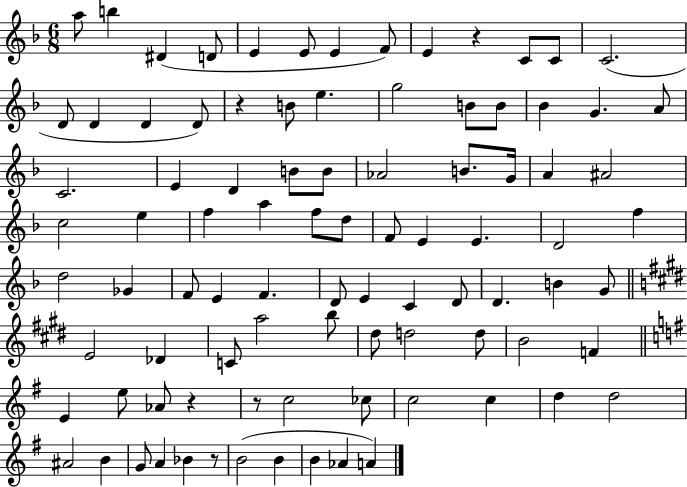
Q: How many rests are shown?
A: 5